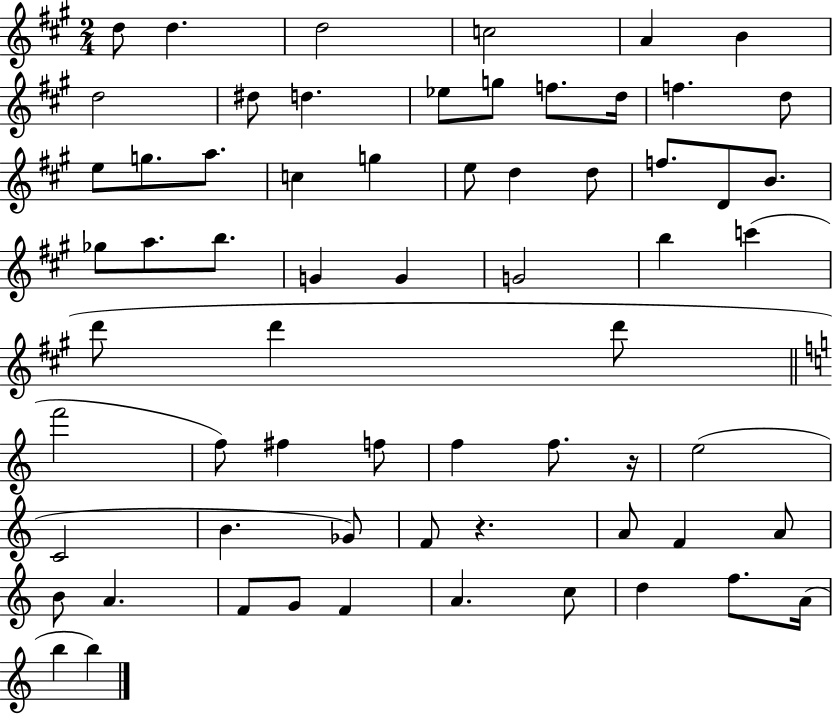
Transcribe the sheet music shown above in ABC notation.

X:1
T:
M:2/4
L:1/8
K:A
d d3 | d4 | =c4 | A2 B2 |
d4 | ^d =d3 | _e =g =f3/2 d/2 | =f3 d |
e =g3/2 a3/2 | =c2 =g2 | e d2 d | =f3/2 D B3/2 |
_g a3/2 b3/2 | =G2 =G2 | =G4 | b2 (=c'2 |
d' d'2 d' ||
K:C
f'4 | f) ^f2 =f | f2 f3/2 z/2 | (e4 |
C4 | B3 _G) | F z3 | A F2 A |
B A3 | F G F2 | A3 c | d2 f3/2 (A/2 |
b2 b2) |]